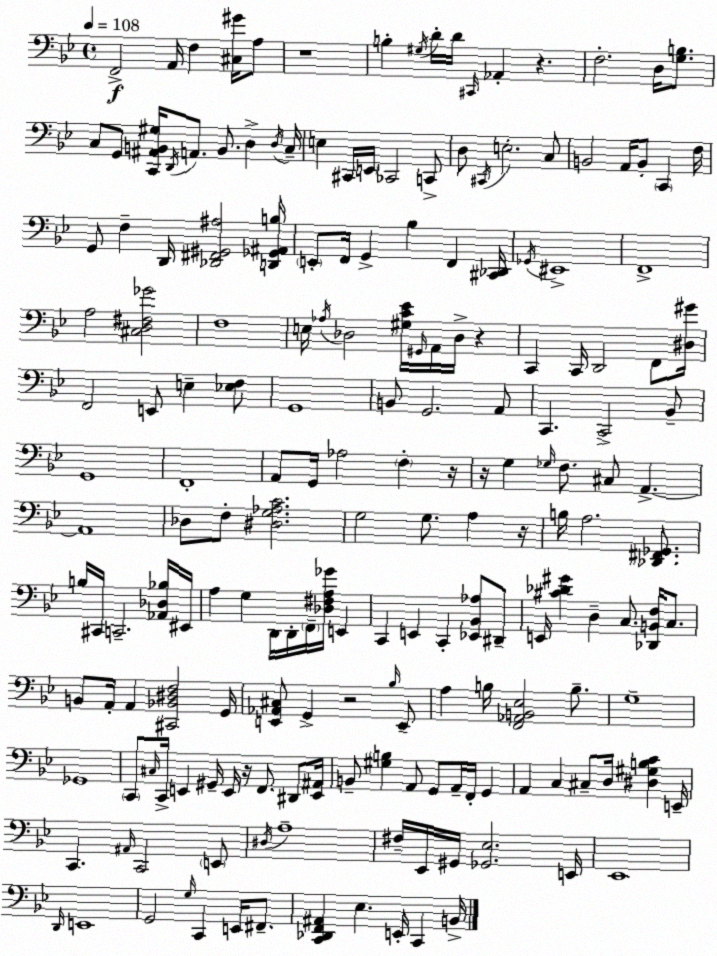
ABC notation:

X:1
T:
M:C
L:1/8
Q:1/4=108
K:Gm clef=bass
!f!!accent!F,,4 A,,/2 F,2 [^C,^G]/2 A, | z8 | .=B,2 {/^G,/2} .D/2 D/2 {^C,,/2} ._A,,2 z3 | .F,6 D,/2 [G,=B,]3/2 |
C, G,, [C,,^A,,=B,,^G,]/2 {/D,,/2} =A,,3/2 =B,,3/2 !accent!D,2 {/D,/2} !tenuto!C,/2 | =E,2 ^C,,/2 =E,,/2 _C,,4 !accent!=C,, | D, {/^C,,/2} .=E,6 =C, | =B,,4 A,,/2 .=B,, C,,2 F,/2 |
G,, !tenuto!F,2 D,,/2 [_D,,^F,,^G,,^A,]4 [=D,,_G,,^A,,=B,]/2 | .=E,, F,,/2 !accent!G,,2 B,2 F,,2 [^C,,_D,,]/2 | {/_G,,/2} !accent!^E,,8 | !accent!F,,8 |
A,4 [^C,D,^F,_G]4 | F,8 | =E,/2 {/_A,/2} _D,4 [^G,C_E]/2 {^G,,/2} =A,,/2 !accent!_D,/2 z2 | C,,2 C,,/2 D,,4 F,, [^D,^G]/2 |
F,,4 =E,, !tenuto!=E,2 [_E,F,] | G,,8 | =B,, G,,6 A,, | C,,3 !accent!C,,4 !tenuto!B,, |
G,,8 | .F,,8 | A,, G,,/2 _A,4 .F,2 z/2 | z/2 G,2 {_G,/2} F,3/2 ^C, !accent!A,,3- |
A,,8 | _D, .F, [^D,G,_A,C]6 | G,4 G,3/2 A,2 z/2 | =B,/2 A,6 [_D,,^F,,_G,,]3/2 |
=B,/2 ^C,,/2 !tenuto!=C,,6 [_A,,_D,_B,]/2 ^E,,/2 | A,2 G,2 D,,/2 .D,,/2 !tenuto!F,,/2 [_D,^F,A,_G]/2 =E,,2 | C,,2 =E,,2 .C,,2 [_E,,B,,_A,] !tenuto!^D,, | =E,,/2 [^C_D^G]2 !tenuto!=D,2 =C,3/2 [_D,,=B,,F,]/2 =C,3/2 |
=B,, .A,,/2 A,,2 [^C,,_B,,^D,F,]4 G,,/2 | [=E,,_A,,^C,] !accent!G,,2 z4 {B,/2} !tenuto!=E,, | A,2 =B,/2 [F,,_A,,=B,,E,]4 !tenuto!=B,3/2 | !tenuto!G,8 |
_G,,8 | C,, {^C,/2} !accent!=C,,/2 =E,,2 !tenuto!^G,,/2 =E,,/2 z/2 F,,3/2 ^D,, [=E,,^A,,]/2 | !tenuto!=B,, [^G,=B,]2 A,, =G,, !tenuto!A,,/2 .F,,/2 =G,,2 | A,,2 C,2 !tenuto!^C, D,/2 [^D,^G,=B,=C]2 !tenuto!=E,,/2 |
C,,3 {^A,,/2} C,,4 =E,, | {/^D,/2} !tenuto!A,8 | !tenuto!^F,/2 E,,/2 ^G,,/2 [_G,,E,]6 =E,,/2 | E,,8 |
{D,,/2} =E,,8 | G,,4 {G,/2} C,,2 =E,,/2 !tenuto!^F,,3/2 | [C,,_D,,F,,^A,,]2 E,3 .=E,,/2 C,,2 !accent!=B,,/2 |]